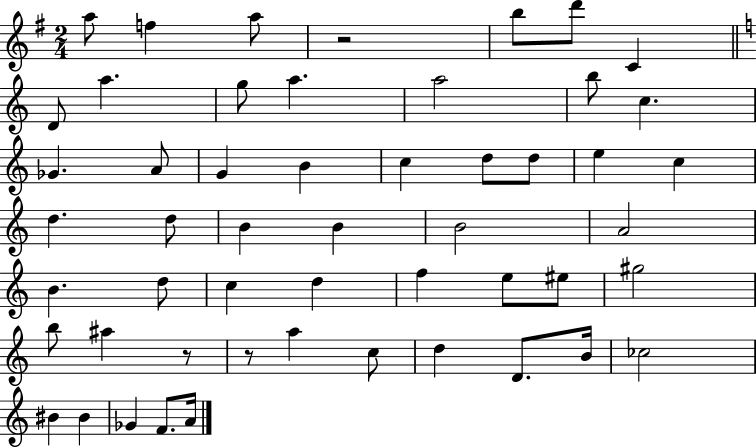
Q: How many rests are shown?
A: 3